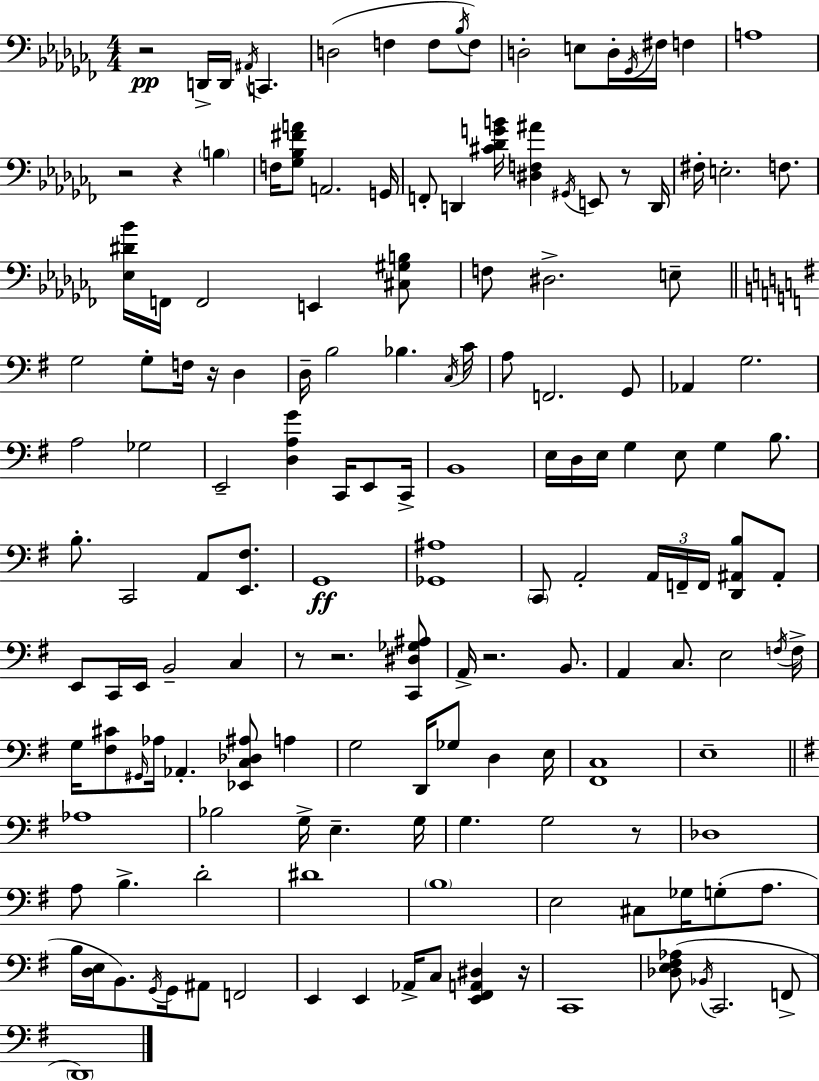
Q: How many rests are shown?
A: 10